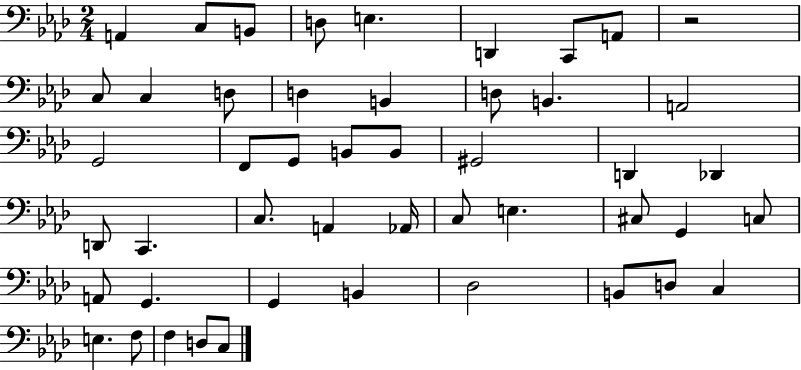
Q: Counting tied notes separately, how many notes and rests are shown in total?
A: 48